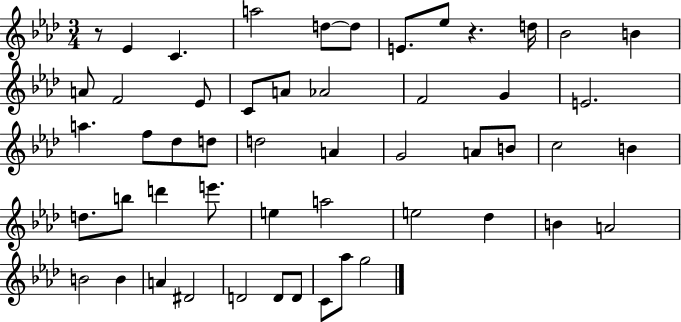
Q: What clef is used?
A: treble